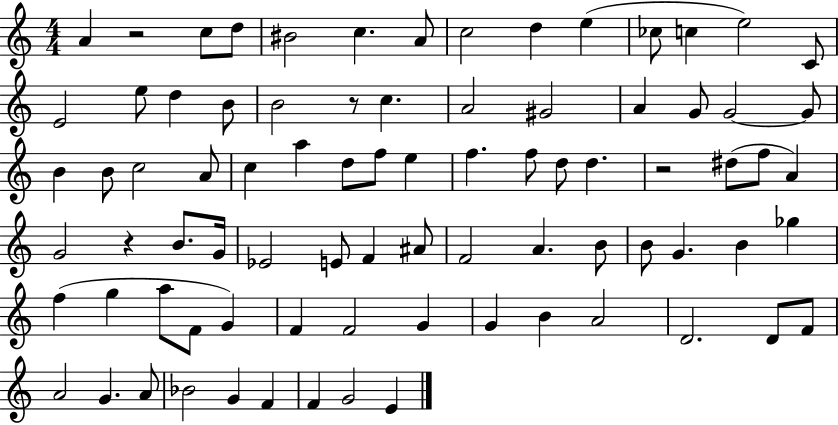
X:1
T:
M:4/4
L:1/8
K:C
A2 z4 c d | ^B4 c3 A | c4 d2 (e2 | _c =c2 e4) =C |
E4 e d2 B | B4 z c3 | A4 ^G4 | A2 G G4- G |
B2 B c4 A | c2 a2 d f e2 | f3 f d d3 | z4 (^d f A2) |
G4 z2 B3/2 G/2 | _E4 =E F2 ^A | F4 A3 B | B G3 B2 _g2 |
(f2 g2 a F G2) | F2 F4 G2 | G2 B2 A4 | D6 D F |
A4 G3 A | _B4 G2 F2 | F2 G4 E2 |]